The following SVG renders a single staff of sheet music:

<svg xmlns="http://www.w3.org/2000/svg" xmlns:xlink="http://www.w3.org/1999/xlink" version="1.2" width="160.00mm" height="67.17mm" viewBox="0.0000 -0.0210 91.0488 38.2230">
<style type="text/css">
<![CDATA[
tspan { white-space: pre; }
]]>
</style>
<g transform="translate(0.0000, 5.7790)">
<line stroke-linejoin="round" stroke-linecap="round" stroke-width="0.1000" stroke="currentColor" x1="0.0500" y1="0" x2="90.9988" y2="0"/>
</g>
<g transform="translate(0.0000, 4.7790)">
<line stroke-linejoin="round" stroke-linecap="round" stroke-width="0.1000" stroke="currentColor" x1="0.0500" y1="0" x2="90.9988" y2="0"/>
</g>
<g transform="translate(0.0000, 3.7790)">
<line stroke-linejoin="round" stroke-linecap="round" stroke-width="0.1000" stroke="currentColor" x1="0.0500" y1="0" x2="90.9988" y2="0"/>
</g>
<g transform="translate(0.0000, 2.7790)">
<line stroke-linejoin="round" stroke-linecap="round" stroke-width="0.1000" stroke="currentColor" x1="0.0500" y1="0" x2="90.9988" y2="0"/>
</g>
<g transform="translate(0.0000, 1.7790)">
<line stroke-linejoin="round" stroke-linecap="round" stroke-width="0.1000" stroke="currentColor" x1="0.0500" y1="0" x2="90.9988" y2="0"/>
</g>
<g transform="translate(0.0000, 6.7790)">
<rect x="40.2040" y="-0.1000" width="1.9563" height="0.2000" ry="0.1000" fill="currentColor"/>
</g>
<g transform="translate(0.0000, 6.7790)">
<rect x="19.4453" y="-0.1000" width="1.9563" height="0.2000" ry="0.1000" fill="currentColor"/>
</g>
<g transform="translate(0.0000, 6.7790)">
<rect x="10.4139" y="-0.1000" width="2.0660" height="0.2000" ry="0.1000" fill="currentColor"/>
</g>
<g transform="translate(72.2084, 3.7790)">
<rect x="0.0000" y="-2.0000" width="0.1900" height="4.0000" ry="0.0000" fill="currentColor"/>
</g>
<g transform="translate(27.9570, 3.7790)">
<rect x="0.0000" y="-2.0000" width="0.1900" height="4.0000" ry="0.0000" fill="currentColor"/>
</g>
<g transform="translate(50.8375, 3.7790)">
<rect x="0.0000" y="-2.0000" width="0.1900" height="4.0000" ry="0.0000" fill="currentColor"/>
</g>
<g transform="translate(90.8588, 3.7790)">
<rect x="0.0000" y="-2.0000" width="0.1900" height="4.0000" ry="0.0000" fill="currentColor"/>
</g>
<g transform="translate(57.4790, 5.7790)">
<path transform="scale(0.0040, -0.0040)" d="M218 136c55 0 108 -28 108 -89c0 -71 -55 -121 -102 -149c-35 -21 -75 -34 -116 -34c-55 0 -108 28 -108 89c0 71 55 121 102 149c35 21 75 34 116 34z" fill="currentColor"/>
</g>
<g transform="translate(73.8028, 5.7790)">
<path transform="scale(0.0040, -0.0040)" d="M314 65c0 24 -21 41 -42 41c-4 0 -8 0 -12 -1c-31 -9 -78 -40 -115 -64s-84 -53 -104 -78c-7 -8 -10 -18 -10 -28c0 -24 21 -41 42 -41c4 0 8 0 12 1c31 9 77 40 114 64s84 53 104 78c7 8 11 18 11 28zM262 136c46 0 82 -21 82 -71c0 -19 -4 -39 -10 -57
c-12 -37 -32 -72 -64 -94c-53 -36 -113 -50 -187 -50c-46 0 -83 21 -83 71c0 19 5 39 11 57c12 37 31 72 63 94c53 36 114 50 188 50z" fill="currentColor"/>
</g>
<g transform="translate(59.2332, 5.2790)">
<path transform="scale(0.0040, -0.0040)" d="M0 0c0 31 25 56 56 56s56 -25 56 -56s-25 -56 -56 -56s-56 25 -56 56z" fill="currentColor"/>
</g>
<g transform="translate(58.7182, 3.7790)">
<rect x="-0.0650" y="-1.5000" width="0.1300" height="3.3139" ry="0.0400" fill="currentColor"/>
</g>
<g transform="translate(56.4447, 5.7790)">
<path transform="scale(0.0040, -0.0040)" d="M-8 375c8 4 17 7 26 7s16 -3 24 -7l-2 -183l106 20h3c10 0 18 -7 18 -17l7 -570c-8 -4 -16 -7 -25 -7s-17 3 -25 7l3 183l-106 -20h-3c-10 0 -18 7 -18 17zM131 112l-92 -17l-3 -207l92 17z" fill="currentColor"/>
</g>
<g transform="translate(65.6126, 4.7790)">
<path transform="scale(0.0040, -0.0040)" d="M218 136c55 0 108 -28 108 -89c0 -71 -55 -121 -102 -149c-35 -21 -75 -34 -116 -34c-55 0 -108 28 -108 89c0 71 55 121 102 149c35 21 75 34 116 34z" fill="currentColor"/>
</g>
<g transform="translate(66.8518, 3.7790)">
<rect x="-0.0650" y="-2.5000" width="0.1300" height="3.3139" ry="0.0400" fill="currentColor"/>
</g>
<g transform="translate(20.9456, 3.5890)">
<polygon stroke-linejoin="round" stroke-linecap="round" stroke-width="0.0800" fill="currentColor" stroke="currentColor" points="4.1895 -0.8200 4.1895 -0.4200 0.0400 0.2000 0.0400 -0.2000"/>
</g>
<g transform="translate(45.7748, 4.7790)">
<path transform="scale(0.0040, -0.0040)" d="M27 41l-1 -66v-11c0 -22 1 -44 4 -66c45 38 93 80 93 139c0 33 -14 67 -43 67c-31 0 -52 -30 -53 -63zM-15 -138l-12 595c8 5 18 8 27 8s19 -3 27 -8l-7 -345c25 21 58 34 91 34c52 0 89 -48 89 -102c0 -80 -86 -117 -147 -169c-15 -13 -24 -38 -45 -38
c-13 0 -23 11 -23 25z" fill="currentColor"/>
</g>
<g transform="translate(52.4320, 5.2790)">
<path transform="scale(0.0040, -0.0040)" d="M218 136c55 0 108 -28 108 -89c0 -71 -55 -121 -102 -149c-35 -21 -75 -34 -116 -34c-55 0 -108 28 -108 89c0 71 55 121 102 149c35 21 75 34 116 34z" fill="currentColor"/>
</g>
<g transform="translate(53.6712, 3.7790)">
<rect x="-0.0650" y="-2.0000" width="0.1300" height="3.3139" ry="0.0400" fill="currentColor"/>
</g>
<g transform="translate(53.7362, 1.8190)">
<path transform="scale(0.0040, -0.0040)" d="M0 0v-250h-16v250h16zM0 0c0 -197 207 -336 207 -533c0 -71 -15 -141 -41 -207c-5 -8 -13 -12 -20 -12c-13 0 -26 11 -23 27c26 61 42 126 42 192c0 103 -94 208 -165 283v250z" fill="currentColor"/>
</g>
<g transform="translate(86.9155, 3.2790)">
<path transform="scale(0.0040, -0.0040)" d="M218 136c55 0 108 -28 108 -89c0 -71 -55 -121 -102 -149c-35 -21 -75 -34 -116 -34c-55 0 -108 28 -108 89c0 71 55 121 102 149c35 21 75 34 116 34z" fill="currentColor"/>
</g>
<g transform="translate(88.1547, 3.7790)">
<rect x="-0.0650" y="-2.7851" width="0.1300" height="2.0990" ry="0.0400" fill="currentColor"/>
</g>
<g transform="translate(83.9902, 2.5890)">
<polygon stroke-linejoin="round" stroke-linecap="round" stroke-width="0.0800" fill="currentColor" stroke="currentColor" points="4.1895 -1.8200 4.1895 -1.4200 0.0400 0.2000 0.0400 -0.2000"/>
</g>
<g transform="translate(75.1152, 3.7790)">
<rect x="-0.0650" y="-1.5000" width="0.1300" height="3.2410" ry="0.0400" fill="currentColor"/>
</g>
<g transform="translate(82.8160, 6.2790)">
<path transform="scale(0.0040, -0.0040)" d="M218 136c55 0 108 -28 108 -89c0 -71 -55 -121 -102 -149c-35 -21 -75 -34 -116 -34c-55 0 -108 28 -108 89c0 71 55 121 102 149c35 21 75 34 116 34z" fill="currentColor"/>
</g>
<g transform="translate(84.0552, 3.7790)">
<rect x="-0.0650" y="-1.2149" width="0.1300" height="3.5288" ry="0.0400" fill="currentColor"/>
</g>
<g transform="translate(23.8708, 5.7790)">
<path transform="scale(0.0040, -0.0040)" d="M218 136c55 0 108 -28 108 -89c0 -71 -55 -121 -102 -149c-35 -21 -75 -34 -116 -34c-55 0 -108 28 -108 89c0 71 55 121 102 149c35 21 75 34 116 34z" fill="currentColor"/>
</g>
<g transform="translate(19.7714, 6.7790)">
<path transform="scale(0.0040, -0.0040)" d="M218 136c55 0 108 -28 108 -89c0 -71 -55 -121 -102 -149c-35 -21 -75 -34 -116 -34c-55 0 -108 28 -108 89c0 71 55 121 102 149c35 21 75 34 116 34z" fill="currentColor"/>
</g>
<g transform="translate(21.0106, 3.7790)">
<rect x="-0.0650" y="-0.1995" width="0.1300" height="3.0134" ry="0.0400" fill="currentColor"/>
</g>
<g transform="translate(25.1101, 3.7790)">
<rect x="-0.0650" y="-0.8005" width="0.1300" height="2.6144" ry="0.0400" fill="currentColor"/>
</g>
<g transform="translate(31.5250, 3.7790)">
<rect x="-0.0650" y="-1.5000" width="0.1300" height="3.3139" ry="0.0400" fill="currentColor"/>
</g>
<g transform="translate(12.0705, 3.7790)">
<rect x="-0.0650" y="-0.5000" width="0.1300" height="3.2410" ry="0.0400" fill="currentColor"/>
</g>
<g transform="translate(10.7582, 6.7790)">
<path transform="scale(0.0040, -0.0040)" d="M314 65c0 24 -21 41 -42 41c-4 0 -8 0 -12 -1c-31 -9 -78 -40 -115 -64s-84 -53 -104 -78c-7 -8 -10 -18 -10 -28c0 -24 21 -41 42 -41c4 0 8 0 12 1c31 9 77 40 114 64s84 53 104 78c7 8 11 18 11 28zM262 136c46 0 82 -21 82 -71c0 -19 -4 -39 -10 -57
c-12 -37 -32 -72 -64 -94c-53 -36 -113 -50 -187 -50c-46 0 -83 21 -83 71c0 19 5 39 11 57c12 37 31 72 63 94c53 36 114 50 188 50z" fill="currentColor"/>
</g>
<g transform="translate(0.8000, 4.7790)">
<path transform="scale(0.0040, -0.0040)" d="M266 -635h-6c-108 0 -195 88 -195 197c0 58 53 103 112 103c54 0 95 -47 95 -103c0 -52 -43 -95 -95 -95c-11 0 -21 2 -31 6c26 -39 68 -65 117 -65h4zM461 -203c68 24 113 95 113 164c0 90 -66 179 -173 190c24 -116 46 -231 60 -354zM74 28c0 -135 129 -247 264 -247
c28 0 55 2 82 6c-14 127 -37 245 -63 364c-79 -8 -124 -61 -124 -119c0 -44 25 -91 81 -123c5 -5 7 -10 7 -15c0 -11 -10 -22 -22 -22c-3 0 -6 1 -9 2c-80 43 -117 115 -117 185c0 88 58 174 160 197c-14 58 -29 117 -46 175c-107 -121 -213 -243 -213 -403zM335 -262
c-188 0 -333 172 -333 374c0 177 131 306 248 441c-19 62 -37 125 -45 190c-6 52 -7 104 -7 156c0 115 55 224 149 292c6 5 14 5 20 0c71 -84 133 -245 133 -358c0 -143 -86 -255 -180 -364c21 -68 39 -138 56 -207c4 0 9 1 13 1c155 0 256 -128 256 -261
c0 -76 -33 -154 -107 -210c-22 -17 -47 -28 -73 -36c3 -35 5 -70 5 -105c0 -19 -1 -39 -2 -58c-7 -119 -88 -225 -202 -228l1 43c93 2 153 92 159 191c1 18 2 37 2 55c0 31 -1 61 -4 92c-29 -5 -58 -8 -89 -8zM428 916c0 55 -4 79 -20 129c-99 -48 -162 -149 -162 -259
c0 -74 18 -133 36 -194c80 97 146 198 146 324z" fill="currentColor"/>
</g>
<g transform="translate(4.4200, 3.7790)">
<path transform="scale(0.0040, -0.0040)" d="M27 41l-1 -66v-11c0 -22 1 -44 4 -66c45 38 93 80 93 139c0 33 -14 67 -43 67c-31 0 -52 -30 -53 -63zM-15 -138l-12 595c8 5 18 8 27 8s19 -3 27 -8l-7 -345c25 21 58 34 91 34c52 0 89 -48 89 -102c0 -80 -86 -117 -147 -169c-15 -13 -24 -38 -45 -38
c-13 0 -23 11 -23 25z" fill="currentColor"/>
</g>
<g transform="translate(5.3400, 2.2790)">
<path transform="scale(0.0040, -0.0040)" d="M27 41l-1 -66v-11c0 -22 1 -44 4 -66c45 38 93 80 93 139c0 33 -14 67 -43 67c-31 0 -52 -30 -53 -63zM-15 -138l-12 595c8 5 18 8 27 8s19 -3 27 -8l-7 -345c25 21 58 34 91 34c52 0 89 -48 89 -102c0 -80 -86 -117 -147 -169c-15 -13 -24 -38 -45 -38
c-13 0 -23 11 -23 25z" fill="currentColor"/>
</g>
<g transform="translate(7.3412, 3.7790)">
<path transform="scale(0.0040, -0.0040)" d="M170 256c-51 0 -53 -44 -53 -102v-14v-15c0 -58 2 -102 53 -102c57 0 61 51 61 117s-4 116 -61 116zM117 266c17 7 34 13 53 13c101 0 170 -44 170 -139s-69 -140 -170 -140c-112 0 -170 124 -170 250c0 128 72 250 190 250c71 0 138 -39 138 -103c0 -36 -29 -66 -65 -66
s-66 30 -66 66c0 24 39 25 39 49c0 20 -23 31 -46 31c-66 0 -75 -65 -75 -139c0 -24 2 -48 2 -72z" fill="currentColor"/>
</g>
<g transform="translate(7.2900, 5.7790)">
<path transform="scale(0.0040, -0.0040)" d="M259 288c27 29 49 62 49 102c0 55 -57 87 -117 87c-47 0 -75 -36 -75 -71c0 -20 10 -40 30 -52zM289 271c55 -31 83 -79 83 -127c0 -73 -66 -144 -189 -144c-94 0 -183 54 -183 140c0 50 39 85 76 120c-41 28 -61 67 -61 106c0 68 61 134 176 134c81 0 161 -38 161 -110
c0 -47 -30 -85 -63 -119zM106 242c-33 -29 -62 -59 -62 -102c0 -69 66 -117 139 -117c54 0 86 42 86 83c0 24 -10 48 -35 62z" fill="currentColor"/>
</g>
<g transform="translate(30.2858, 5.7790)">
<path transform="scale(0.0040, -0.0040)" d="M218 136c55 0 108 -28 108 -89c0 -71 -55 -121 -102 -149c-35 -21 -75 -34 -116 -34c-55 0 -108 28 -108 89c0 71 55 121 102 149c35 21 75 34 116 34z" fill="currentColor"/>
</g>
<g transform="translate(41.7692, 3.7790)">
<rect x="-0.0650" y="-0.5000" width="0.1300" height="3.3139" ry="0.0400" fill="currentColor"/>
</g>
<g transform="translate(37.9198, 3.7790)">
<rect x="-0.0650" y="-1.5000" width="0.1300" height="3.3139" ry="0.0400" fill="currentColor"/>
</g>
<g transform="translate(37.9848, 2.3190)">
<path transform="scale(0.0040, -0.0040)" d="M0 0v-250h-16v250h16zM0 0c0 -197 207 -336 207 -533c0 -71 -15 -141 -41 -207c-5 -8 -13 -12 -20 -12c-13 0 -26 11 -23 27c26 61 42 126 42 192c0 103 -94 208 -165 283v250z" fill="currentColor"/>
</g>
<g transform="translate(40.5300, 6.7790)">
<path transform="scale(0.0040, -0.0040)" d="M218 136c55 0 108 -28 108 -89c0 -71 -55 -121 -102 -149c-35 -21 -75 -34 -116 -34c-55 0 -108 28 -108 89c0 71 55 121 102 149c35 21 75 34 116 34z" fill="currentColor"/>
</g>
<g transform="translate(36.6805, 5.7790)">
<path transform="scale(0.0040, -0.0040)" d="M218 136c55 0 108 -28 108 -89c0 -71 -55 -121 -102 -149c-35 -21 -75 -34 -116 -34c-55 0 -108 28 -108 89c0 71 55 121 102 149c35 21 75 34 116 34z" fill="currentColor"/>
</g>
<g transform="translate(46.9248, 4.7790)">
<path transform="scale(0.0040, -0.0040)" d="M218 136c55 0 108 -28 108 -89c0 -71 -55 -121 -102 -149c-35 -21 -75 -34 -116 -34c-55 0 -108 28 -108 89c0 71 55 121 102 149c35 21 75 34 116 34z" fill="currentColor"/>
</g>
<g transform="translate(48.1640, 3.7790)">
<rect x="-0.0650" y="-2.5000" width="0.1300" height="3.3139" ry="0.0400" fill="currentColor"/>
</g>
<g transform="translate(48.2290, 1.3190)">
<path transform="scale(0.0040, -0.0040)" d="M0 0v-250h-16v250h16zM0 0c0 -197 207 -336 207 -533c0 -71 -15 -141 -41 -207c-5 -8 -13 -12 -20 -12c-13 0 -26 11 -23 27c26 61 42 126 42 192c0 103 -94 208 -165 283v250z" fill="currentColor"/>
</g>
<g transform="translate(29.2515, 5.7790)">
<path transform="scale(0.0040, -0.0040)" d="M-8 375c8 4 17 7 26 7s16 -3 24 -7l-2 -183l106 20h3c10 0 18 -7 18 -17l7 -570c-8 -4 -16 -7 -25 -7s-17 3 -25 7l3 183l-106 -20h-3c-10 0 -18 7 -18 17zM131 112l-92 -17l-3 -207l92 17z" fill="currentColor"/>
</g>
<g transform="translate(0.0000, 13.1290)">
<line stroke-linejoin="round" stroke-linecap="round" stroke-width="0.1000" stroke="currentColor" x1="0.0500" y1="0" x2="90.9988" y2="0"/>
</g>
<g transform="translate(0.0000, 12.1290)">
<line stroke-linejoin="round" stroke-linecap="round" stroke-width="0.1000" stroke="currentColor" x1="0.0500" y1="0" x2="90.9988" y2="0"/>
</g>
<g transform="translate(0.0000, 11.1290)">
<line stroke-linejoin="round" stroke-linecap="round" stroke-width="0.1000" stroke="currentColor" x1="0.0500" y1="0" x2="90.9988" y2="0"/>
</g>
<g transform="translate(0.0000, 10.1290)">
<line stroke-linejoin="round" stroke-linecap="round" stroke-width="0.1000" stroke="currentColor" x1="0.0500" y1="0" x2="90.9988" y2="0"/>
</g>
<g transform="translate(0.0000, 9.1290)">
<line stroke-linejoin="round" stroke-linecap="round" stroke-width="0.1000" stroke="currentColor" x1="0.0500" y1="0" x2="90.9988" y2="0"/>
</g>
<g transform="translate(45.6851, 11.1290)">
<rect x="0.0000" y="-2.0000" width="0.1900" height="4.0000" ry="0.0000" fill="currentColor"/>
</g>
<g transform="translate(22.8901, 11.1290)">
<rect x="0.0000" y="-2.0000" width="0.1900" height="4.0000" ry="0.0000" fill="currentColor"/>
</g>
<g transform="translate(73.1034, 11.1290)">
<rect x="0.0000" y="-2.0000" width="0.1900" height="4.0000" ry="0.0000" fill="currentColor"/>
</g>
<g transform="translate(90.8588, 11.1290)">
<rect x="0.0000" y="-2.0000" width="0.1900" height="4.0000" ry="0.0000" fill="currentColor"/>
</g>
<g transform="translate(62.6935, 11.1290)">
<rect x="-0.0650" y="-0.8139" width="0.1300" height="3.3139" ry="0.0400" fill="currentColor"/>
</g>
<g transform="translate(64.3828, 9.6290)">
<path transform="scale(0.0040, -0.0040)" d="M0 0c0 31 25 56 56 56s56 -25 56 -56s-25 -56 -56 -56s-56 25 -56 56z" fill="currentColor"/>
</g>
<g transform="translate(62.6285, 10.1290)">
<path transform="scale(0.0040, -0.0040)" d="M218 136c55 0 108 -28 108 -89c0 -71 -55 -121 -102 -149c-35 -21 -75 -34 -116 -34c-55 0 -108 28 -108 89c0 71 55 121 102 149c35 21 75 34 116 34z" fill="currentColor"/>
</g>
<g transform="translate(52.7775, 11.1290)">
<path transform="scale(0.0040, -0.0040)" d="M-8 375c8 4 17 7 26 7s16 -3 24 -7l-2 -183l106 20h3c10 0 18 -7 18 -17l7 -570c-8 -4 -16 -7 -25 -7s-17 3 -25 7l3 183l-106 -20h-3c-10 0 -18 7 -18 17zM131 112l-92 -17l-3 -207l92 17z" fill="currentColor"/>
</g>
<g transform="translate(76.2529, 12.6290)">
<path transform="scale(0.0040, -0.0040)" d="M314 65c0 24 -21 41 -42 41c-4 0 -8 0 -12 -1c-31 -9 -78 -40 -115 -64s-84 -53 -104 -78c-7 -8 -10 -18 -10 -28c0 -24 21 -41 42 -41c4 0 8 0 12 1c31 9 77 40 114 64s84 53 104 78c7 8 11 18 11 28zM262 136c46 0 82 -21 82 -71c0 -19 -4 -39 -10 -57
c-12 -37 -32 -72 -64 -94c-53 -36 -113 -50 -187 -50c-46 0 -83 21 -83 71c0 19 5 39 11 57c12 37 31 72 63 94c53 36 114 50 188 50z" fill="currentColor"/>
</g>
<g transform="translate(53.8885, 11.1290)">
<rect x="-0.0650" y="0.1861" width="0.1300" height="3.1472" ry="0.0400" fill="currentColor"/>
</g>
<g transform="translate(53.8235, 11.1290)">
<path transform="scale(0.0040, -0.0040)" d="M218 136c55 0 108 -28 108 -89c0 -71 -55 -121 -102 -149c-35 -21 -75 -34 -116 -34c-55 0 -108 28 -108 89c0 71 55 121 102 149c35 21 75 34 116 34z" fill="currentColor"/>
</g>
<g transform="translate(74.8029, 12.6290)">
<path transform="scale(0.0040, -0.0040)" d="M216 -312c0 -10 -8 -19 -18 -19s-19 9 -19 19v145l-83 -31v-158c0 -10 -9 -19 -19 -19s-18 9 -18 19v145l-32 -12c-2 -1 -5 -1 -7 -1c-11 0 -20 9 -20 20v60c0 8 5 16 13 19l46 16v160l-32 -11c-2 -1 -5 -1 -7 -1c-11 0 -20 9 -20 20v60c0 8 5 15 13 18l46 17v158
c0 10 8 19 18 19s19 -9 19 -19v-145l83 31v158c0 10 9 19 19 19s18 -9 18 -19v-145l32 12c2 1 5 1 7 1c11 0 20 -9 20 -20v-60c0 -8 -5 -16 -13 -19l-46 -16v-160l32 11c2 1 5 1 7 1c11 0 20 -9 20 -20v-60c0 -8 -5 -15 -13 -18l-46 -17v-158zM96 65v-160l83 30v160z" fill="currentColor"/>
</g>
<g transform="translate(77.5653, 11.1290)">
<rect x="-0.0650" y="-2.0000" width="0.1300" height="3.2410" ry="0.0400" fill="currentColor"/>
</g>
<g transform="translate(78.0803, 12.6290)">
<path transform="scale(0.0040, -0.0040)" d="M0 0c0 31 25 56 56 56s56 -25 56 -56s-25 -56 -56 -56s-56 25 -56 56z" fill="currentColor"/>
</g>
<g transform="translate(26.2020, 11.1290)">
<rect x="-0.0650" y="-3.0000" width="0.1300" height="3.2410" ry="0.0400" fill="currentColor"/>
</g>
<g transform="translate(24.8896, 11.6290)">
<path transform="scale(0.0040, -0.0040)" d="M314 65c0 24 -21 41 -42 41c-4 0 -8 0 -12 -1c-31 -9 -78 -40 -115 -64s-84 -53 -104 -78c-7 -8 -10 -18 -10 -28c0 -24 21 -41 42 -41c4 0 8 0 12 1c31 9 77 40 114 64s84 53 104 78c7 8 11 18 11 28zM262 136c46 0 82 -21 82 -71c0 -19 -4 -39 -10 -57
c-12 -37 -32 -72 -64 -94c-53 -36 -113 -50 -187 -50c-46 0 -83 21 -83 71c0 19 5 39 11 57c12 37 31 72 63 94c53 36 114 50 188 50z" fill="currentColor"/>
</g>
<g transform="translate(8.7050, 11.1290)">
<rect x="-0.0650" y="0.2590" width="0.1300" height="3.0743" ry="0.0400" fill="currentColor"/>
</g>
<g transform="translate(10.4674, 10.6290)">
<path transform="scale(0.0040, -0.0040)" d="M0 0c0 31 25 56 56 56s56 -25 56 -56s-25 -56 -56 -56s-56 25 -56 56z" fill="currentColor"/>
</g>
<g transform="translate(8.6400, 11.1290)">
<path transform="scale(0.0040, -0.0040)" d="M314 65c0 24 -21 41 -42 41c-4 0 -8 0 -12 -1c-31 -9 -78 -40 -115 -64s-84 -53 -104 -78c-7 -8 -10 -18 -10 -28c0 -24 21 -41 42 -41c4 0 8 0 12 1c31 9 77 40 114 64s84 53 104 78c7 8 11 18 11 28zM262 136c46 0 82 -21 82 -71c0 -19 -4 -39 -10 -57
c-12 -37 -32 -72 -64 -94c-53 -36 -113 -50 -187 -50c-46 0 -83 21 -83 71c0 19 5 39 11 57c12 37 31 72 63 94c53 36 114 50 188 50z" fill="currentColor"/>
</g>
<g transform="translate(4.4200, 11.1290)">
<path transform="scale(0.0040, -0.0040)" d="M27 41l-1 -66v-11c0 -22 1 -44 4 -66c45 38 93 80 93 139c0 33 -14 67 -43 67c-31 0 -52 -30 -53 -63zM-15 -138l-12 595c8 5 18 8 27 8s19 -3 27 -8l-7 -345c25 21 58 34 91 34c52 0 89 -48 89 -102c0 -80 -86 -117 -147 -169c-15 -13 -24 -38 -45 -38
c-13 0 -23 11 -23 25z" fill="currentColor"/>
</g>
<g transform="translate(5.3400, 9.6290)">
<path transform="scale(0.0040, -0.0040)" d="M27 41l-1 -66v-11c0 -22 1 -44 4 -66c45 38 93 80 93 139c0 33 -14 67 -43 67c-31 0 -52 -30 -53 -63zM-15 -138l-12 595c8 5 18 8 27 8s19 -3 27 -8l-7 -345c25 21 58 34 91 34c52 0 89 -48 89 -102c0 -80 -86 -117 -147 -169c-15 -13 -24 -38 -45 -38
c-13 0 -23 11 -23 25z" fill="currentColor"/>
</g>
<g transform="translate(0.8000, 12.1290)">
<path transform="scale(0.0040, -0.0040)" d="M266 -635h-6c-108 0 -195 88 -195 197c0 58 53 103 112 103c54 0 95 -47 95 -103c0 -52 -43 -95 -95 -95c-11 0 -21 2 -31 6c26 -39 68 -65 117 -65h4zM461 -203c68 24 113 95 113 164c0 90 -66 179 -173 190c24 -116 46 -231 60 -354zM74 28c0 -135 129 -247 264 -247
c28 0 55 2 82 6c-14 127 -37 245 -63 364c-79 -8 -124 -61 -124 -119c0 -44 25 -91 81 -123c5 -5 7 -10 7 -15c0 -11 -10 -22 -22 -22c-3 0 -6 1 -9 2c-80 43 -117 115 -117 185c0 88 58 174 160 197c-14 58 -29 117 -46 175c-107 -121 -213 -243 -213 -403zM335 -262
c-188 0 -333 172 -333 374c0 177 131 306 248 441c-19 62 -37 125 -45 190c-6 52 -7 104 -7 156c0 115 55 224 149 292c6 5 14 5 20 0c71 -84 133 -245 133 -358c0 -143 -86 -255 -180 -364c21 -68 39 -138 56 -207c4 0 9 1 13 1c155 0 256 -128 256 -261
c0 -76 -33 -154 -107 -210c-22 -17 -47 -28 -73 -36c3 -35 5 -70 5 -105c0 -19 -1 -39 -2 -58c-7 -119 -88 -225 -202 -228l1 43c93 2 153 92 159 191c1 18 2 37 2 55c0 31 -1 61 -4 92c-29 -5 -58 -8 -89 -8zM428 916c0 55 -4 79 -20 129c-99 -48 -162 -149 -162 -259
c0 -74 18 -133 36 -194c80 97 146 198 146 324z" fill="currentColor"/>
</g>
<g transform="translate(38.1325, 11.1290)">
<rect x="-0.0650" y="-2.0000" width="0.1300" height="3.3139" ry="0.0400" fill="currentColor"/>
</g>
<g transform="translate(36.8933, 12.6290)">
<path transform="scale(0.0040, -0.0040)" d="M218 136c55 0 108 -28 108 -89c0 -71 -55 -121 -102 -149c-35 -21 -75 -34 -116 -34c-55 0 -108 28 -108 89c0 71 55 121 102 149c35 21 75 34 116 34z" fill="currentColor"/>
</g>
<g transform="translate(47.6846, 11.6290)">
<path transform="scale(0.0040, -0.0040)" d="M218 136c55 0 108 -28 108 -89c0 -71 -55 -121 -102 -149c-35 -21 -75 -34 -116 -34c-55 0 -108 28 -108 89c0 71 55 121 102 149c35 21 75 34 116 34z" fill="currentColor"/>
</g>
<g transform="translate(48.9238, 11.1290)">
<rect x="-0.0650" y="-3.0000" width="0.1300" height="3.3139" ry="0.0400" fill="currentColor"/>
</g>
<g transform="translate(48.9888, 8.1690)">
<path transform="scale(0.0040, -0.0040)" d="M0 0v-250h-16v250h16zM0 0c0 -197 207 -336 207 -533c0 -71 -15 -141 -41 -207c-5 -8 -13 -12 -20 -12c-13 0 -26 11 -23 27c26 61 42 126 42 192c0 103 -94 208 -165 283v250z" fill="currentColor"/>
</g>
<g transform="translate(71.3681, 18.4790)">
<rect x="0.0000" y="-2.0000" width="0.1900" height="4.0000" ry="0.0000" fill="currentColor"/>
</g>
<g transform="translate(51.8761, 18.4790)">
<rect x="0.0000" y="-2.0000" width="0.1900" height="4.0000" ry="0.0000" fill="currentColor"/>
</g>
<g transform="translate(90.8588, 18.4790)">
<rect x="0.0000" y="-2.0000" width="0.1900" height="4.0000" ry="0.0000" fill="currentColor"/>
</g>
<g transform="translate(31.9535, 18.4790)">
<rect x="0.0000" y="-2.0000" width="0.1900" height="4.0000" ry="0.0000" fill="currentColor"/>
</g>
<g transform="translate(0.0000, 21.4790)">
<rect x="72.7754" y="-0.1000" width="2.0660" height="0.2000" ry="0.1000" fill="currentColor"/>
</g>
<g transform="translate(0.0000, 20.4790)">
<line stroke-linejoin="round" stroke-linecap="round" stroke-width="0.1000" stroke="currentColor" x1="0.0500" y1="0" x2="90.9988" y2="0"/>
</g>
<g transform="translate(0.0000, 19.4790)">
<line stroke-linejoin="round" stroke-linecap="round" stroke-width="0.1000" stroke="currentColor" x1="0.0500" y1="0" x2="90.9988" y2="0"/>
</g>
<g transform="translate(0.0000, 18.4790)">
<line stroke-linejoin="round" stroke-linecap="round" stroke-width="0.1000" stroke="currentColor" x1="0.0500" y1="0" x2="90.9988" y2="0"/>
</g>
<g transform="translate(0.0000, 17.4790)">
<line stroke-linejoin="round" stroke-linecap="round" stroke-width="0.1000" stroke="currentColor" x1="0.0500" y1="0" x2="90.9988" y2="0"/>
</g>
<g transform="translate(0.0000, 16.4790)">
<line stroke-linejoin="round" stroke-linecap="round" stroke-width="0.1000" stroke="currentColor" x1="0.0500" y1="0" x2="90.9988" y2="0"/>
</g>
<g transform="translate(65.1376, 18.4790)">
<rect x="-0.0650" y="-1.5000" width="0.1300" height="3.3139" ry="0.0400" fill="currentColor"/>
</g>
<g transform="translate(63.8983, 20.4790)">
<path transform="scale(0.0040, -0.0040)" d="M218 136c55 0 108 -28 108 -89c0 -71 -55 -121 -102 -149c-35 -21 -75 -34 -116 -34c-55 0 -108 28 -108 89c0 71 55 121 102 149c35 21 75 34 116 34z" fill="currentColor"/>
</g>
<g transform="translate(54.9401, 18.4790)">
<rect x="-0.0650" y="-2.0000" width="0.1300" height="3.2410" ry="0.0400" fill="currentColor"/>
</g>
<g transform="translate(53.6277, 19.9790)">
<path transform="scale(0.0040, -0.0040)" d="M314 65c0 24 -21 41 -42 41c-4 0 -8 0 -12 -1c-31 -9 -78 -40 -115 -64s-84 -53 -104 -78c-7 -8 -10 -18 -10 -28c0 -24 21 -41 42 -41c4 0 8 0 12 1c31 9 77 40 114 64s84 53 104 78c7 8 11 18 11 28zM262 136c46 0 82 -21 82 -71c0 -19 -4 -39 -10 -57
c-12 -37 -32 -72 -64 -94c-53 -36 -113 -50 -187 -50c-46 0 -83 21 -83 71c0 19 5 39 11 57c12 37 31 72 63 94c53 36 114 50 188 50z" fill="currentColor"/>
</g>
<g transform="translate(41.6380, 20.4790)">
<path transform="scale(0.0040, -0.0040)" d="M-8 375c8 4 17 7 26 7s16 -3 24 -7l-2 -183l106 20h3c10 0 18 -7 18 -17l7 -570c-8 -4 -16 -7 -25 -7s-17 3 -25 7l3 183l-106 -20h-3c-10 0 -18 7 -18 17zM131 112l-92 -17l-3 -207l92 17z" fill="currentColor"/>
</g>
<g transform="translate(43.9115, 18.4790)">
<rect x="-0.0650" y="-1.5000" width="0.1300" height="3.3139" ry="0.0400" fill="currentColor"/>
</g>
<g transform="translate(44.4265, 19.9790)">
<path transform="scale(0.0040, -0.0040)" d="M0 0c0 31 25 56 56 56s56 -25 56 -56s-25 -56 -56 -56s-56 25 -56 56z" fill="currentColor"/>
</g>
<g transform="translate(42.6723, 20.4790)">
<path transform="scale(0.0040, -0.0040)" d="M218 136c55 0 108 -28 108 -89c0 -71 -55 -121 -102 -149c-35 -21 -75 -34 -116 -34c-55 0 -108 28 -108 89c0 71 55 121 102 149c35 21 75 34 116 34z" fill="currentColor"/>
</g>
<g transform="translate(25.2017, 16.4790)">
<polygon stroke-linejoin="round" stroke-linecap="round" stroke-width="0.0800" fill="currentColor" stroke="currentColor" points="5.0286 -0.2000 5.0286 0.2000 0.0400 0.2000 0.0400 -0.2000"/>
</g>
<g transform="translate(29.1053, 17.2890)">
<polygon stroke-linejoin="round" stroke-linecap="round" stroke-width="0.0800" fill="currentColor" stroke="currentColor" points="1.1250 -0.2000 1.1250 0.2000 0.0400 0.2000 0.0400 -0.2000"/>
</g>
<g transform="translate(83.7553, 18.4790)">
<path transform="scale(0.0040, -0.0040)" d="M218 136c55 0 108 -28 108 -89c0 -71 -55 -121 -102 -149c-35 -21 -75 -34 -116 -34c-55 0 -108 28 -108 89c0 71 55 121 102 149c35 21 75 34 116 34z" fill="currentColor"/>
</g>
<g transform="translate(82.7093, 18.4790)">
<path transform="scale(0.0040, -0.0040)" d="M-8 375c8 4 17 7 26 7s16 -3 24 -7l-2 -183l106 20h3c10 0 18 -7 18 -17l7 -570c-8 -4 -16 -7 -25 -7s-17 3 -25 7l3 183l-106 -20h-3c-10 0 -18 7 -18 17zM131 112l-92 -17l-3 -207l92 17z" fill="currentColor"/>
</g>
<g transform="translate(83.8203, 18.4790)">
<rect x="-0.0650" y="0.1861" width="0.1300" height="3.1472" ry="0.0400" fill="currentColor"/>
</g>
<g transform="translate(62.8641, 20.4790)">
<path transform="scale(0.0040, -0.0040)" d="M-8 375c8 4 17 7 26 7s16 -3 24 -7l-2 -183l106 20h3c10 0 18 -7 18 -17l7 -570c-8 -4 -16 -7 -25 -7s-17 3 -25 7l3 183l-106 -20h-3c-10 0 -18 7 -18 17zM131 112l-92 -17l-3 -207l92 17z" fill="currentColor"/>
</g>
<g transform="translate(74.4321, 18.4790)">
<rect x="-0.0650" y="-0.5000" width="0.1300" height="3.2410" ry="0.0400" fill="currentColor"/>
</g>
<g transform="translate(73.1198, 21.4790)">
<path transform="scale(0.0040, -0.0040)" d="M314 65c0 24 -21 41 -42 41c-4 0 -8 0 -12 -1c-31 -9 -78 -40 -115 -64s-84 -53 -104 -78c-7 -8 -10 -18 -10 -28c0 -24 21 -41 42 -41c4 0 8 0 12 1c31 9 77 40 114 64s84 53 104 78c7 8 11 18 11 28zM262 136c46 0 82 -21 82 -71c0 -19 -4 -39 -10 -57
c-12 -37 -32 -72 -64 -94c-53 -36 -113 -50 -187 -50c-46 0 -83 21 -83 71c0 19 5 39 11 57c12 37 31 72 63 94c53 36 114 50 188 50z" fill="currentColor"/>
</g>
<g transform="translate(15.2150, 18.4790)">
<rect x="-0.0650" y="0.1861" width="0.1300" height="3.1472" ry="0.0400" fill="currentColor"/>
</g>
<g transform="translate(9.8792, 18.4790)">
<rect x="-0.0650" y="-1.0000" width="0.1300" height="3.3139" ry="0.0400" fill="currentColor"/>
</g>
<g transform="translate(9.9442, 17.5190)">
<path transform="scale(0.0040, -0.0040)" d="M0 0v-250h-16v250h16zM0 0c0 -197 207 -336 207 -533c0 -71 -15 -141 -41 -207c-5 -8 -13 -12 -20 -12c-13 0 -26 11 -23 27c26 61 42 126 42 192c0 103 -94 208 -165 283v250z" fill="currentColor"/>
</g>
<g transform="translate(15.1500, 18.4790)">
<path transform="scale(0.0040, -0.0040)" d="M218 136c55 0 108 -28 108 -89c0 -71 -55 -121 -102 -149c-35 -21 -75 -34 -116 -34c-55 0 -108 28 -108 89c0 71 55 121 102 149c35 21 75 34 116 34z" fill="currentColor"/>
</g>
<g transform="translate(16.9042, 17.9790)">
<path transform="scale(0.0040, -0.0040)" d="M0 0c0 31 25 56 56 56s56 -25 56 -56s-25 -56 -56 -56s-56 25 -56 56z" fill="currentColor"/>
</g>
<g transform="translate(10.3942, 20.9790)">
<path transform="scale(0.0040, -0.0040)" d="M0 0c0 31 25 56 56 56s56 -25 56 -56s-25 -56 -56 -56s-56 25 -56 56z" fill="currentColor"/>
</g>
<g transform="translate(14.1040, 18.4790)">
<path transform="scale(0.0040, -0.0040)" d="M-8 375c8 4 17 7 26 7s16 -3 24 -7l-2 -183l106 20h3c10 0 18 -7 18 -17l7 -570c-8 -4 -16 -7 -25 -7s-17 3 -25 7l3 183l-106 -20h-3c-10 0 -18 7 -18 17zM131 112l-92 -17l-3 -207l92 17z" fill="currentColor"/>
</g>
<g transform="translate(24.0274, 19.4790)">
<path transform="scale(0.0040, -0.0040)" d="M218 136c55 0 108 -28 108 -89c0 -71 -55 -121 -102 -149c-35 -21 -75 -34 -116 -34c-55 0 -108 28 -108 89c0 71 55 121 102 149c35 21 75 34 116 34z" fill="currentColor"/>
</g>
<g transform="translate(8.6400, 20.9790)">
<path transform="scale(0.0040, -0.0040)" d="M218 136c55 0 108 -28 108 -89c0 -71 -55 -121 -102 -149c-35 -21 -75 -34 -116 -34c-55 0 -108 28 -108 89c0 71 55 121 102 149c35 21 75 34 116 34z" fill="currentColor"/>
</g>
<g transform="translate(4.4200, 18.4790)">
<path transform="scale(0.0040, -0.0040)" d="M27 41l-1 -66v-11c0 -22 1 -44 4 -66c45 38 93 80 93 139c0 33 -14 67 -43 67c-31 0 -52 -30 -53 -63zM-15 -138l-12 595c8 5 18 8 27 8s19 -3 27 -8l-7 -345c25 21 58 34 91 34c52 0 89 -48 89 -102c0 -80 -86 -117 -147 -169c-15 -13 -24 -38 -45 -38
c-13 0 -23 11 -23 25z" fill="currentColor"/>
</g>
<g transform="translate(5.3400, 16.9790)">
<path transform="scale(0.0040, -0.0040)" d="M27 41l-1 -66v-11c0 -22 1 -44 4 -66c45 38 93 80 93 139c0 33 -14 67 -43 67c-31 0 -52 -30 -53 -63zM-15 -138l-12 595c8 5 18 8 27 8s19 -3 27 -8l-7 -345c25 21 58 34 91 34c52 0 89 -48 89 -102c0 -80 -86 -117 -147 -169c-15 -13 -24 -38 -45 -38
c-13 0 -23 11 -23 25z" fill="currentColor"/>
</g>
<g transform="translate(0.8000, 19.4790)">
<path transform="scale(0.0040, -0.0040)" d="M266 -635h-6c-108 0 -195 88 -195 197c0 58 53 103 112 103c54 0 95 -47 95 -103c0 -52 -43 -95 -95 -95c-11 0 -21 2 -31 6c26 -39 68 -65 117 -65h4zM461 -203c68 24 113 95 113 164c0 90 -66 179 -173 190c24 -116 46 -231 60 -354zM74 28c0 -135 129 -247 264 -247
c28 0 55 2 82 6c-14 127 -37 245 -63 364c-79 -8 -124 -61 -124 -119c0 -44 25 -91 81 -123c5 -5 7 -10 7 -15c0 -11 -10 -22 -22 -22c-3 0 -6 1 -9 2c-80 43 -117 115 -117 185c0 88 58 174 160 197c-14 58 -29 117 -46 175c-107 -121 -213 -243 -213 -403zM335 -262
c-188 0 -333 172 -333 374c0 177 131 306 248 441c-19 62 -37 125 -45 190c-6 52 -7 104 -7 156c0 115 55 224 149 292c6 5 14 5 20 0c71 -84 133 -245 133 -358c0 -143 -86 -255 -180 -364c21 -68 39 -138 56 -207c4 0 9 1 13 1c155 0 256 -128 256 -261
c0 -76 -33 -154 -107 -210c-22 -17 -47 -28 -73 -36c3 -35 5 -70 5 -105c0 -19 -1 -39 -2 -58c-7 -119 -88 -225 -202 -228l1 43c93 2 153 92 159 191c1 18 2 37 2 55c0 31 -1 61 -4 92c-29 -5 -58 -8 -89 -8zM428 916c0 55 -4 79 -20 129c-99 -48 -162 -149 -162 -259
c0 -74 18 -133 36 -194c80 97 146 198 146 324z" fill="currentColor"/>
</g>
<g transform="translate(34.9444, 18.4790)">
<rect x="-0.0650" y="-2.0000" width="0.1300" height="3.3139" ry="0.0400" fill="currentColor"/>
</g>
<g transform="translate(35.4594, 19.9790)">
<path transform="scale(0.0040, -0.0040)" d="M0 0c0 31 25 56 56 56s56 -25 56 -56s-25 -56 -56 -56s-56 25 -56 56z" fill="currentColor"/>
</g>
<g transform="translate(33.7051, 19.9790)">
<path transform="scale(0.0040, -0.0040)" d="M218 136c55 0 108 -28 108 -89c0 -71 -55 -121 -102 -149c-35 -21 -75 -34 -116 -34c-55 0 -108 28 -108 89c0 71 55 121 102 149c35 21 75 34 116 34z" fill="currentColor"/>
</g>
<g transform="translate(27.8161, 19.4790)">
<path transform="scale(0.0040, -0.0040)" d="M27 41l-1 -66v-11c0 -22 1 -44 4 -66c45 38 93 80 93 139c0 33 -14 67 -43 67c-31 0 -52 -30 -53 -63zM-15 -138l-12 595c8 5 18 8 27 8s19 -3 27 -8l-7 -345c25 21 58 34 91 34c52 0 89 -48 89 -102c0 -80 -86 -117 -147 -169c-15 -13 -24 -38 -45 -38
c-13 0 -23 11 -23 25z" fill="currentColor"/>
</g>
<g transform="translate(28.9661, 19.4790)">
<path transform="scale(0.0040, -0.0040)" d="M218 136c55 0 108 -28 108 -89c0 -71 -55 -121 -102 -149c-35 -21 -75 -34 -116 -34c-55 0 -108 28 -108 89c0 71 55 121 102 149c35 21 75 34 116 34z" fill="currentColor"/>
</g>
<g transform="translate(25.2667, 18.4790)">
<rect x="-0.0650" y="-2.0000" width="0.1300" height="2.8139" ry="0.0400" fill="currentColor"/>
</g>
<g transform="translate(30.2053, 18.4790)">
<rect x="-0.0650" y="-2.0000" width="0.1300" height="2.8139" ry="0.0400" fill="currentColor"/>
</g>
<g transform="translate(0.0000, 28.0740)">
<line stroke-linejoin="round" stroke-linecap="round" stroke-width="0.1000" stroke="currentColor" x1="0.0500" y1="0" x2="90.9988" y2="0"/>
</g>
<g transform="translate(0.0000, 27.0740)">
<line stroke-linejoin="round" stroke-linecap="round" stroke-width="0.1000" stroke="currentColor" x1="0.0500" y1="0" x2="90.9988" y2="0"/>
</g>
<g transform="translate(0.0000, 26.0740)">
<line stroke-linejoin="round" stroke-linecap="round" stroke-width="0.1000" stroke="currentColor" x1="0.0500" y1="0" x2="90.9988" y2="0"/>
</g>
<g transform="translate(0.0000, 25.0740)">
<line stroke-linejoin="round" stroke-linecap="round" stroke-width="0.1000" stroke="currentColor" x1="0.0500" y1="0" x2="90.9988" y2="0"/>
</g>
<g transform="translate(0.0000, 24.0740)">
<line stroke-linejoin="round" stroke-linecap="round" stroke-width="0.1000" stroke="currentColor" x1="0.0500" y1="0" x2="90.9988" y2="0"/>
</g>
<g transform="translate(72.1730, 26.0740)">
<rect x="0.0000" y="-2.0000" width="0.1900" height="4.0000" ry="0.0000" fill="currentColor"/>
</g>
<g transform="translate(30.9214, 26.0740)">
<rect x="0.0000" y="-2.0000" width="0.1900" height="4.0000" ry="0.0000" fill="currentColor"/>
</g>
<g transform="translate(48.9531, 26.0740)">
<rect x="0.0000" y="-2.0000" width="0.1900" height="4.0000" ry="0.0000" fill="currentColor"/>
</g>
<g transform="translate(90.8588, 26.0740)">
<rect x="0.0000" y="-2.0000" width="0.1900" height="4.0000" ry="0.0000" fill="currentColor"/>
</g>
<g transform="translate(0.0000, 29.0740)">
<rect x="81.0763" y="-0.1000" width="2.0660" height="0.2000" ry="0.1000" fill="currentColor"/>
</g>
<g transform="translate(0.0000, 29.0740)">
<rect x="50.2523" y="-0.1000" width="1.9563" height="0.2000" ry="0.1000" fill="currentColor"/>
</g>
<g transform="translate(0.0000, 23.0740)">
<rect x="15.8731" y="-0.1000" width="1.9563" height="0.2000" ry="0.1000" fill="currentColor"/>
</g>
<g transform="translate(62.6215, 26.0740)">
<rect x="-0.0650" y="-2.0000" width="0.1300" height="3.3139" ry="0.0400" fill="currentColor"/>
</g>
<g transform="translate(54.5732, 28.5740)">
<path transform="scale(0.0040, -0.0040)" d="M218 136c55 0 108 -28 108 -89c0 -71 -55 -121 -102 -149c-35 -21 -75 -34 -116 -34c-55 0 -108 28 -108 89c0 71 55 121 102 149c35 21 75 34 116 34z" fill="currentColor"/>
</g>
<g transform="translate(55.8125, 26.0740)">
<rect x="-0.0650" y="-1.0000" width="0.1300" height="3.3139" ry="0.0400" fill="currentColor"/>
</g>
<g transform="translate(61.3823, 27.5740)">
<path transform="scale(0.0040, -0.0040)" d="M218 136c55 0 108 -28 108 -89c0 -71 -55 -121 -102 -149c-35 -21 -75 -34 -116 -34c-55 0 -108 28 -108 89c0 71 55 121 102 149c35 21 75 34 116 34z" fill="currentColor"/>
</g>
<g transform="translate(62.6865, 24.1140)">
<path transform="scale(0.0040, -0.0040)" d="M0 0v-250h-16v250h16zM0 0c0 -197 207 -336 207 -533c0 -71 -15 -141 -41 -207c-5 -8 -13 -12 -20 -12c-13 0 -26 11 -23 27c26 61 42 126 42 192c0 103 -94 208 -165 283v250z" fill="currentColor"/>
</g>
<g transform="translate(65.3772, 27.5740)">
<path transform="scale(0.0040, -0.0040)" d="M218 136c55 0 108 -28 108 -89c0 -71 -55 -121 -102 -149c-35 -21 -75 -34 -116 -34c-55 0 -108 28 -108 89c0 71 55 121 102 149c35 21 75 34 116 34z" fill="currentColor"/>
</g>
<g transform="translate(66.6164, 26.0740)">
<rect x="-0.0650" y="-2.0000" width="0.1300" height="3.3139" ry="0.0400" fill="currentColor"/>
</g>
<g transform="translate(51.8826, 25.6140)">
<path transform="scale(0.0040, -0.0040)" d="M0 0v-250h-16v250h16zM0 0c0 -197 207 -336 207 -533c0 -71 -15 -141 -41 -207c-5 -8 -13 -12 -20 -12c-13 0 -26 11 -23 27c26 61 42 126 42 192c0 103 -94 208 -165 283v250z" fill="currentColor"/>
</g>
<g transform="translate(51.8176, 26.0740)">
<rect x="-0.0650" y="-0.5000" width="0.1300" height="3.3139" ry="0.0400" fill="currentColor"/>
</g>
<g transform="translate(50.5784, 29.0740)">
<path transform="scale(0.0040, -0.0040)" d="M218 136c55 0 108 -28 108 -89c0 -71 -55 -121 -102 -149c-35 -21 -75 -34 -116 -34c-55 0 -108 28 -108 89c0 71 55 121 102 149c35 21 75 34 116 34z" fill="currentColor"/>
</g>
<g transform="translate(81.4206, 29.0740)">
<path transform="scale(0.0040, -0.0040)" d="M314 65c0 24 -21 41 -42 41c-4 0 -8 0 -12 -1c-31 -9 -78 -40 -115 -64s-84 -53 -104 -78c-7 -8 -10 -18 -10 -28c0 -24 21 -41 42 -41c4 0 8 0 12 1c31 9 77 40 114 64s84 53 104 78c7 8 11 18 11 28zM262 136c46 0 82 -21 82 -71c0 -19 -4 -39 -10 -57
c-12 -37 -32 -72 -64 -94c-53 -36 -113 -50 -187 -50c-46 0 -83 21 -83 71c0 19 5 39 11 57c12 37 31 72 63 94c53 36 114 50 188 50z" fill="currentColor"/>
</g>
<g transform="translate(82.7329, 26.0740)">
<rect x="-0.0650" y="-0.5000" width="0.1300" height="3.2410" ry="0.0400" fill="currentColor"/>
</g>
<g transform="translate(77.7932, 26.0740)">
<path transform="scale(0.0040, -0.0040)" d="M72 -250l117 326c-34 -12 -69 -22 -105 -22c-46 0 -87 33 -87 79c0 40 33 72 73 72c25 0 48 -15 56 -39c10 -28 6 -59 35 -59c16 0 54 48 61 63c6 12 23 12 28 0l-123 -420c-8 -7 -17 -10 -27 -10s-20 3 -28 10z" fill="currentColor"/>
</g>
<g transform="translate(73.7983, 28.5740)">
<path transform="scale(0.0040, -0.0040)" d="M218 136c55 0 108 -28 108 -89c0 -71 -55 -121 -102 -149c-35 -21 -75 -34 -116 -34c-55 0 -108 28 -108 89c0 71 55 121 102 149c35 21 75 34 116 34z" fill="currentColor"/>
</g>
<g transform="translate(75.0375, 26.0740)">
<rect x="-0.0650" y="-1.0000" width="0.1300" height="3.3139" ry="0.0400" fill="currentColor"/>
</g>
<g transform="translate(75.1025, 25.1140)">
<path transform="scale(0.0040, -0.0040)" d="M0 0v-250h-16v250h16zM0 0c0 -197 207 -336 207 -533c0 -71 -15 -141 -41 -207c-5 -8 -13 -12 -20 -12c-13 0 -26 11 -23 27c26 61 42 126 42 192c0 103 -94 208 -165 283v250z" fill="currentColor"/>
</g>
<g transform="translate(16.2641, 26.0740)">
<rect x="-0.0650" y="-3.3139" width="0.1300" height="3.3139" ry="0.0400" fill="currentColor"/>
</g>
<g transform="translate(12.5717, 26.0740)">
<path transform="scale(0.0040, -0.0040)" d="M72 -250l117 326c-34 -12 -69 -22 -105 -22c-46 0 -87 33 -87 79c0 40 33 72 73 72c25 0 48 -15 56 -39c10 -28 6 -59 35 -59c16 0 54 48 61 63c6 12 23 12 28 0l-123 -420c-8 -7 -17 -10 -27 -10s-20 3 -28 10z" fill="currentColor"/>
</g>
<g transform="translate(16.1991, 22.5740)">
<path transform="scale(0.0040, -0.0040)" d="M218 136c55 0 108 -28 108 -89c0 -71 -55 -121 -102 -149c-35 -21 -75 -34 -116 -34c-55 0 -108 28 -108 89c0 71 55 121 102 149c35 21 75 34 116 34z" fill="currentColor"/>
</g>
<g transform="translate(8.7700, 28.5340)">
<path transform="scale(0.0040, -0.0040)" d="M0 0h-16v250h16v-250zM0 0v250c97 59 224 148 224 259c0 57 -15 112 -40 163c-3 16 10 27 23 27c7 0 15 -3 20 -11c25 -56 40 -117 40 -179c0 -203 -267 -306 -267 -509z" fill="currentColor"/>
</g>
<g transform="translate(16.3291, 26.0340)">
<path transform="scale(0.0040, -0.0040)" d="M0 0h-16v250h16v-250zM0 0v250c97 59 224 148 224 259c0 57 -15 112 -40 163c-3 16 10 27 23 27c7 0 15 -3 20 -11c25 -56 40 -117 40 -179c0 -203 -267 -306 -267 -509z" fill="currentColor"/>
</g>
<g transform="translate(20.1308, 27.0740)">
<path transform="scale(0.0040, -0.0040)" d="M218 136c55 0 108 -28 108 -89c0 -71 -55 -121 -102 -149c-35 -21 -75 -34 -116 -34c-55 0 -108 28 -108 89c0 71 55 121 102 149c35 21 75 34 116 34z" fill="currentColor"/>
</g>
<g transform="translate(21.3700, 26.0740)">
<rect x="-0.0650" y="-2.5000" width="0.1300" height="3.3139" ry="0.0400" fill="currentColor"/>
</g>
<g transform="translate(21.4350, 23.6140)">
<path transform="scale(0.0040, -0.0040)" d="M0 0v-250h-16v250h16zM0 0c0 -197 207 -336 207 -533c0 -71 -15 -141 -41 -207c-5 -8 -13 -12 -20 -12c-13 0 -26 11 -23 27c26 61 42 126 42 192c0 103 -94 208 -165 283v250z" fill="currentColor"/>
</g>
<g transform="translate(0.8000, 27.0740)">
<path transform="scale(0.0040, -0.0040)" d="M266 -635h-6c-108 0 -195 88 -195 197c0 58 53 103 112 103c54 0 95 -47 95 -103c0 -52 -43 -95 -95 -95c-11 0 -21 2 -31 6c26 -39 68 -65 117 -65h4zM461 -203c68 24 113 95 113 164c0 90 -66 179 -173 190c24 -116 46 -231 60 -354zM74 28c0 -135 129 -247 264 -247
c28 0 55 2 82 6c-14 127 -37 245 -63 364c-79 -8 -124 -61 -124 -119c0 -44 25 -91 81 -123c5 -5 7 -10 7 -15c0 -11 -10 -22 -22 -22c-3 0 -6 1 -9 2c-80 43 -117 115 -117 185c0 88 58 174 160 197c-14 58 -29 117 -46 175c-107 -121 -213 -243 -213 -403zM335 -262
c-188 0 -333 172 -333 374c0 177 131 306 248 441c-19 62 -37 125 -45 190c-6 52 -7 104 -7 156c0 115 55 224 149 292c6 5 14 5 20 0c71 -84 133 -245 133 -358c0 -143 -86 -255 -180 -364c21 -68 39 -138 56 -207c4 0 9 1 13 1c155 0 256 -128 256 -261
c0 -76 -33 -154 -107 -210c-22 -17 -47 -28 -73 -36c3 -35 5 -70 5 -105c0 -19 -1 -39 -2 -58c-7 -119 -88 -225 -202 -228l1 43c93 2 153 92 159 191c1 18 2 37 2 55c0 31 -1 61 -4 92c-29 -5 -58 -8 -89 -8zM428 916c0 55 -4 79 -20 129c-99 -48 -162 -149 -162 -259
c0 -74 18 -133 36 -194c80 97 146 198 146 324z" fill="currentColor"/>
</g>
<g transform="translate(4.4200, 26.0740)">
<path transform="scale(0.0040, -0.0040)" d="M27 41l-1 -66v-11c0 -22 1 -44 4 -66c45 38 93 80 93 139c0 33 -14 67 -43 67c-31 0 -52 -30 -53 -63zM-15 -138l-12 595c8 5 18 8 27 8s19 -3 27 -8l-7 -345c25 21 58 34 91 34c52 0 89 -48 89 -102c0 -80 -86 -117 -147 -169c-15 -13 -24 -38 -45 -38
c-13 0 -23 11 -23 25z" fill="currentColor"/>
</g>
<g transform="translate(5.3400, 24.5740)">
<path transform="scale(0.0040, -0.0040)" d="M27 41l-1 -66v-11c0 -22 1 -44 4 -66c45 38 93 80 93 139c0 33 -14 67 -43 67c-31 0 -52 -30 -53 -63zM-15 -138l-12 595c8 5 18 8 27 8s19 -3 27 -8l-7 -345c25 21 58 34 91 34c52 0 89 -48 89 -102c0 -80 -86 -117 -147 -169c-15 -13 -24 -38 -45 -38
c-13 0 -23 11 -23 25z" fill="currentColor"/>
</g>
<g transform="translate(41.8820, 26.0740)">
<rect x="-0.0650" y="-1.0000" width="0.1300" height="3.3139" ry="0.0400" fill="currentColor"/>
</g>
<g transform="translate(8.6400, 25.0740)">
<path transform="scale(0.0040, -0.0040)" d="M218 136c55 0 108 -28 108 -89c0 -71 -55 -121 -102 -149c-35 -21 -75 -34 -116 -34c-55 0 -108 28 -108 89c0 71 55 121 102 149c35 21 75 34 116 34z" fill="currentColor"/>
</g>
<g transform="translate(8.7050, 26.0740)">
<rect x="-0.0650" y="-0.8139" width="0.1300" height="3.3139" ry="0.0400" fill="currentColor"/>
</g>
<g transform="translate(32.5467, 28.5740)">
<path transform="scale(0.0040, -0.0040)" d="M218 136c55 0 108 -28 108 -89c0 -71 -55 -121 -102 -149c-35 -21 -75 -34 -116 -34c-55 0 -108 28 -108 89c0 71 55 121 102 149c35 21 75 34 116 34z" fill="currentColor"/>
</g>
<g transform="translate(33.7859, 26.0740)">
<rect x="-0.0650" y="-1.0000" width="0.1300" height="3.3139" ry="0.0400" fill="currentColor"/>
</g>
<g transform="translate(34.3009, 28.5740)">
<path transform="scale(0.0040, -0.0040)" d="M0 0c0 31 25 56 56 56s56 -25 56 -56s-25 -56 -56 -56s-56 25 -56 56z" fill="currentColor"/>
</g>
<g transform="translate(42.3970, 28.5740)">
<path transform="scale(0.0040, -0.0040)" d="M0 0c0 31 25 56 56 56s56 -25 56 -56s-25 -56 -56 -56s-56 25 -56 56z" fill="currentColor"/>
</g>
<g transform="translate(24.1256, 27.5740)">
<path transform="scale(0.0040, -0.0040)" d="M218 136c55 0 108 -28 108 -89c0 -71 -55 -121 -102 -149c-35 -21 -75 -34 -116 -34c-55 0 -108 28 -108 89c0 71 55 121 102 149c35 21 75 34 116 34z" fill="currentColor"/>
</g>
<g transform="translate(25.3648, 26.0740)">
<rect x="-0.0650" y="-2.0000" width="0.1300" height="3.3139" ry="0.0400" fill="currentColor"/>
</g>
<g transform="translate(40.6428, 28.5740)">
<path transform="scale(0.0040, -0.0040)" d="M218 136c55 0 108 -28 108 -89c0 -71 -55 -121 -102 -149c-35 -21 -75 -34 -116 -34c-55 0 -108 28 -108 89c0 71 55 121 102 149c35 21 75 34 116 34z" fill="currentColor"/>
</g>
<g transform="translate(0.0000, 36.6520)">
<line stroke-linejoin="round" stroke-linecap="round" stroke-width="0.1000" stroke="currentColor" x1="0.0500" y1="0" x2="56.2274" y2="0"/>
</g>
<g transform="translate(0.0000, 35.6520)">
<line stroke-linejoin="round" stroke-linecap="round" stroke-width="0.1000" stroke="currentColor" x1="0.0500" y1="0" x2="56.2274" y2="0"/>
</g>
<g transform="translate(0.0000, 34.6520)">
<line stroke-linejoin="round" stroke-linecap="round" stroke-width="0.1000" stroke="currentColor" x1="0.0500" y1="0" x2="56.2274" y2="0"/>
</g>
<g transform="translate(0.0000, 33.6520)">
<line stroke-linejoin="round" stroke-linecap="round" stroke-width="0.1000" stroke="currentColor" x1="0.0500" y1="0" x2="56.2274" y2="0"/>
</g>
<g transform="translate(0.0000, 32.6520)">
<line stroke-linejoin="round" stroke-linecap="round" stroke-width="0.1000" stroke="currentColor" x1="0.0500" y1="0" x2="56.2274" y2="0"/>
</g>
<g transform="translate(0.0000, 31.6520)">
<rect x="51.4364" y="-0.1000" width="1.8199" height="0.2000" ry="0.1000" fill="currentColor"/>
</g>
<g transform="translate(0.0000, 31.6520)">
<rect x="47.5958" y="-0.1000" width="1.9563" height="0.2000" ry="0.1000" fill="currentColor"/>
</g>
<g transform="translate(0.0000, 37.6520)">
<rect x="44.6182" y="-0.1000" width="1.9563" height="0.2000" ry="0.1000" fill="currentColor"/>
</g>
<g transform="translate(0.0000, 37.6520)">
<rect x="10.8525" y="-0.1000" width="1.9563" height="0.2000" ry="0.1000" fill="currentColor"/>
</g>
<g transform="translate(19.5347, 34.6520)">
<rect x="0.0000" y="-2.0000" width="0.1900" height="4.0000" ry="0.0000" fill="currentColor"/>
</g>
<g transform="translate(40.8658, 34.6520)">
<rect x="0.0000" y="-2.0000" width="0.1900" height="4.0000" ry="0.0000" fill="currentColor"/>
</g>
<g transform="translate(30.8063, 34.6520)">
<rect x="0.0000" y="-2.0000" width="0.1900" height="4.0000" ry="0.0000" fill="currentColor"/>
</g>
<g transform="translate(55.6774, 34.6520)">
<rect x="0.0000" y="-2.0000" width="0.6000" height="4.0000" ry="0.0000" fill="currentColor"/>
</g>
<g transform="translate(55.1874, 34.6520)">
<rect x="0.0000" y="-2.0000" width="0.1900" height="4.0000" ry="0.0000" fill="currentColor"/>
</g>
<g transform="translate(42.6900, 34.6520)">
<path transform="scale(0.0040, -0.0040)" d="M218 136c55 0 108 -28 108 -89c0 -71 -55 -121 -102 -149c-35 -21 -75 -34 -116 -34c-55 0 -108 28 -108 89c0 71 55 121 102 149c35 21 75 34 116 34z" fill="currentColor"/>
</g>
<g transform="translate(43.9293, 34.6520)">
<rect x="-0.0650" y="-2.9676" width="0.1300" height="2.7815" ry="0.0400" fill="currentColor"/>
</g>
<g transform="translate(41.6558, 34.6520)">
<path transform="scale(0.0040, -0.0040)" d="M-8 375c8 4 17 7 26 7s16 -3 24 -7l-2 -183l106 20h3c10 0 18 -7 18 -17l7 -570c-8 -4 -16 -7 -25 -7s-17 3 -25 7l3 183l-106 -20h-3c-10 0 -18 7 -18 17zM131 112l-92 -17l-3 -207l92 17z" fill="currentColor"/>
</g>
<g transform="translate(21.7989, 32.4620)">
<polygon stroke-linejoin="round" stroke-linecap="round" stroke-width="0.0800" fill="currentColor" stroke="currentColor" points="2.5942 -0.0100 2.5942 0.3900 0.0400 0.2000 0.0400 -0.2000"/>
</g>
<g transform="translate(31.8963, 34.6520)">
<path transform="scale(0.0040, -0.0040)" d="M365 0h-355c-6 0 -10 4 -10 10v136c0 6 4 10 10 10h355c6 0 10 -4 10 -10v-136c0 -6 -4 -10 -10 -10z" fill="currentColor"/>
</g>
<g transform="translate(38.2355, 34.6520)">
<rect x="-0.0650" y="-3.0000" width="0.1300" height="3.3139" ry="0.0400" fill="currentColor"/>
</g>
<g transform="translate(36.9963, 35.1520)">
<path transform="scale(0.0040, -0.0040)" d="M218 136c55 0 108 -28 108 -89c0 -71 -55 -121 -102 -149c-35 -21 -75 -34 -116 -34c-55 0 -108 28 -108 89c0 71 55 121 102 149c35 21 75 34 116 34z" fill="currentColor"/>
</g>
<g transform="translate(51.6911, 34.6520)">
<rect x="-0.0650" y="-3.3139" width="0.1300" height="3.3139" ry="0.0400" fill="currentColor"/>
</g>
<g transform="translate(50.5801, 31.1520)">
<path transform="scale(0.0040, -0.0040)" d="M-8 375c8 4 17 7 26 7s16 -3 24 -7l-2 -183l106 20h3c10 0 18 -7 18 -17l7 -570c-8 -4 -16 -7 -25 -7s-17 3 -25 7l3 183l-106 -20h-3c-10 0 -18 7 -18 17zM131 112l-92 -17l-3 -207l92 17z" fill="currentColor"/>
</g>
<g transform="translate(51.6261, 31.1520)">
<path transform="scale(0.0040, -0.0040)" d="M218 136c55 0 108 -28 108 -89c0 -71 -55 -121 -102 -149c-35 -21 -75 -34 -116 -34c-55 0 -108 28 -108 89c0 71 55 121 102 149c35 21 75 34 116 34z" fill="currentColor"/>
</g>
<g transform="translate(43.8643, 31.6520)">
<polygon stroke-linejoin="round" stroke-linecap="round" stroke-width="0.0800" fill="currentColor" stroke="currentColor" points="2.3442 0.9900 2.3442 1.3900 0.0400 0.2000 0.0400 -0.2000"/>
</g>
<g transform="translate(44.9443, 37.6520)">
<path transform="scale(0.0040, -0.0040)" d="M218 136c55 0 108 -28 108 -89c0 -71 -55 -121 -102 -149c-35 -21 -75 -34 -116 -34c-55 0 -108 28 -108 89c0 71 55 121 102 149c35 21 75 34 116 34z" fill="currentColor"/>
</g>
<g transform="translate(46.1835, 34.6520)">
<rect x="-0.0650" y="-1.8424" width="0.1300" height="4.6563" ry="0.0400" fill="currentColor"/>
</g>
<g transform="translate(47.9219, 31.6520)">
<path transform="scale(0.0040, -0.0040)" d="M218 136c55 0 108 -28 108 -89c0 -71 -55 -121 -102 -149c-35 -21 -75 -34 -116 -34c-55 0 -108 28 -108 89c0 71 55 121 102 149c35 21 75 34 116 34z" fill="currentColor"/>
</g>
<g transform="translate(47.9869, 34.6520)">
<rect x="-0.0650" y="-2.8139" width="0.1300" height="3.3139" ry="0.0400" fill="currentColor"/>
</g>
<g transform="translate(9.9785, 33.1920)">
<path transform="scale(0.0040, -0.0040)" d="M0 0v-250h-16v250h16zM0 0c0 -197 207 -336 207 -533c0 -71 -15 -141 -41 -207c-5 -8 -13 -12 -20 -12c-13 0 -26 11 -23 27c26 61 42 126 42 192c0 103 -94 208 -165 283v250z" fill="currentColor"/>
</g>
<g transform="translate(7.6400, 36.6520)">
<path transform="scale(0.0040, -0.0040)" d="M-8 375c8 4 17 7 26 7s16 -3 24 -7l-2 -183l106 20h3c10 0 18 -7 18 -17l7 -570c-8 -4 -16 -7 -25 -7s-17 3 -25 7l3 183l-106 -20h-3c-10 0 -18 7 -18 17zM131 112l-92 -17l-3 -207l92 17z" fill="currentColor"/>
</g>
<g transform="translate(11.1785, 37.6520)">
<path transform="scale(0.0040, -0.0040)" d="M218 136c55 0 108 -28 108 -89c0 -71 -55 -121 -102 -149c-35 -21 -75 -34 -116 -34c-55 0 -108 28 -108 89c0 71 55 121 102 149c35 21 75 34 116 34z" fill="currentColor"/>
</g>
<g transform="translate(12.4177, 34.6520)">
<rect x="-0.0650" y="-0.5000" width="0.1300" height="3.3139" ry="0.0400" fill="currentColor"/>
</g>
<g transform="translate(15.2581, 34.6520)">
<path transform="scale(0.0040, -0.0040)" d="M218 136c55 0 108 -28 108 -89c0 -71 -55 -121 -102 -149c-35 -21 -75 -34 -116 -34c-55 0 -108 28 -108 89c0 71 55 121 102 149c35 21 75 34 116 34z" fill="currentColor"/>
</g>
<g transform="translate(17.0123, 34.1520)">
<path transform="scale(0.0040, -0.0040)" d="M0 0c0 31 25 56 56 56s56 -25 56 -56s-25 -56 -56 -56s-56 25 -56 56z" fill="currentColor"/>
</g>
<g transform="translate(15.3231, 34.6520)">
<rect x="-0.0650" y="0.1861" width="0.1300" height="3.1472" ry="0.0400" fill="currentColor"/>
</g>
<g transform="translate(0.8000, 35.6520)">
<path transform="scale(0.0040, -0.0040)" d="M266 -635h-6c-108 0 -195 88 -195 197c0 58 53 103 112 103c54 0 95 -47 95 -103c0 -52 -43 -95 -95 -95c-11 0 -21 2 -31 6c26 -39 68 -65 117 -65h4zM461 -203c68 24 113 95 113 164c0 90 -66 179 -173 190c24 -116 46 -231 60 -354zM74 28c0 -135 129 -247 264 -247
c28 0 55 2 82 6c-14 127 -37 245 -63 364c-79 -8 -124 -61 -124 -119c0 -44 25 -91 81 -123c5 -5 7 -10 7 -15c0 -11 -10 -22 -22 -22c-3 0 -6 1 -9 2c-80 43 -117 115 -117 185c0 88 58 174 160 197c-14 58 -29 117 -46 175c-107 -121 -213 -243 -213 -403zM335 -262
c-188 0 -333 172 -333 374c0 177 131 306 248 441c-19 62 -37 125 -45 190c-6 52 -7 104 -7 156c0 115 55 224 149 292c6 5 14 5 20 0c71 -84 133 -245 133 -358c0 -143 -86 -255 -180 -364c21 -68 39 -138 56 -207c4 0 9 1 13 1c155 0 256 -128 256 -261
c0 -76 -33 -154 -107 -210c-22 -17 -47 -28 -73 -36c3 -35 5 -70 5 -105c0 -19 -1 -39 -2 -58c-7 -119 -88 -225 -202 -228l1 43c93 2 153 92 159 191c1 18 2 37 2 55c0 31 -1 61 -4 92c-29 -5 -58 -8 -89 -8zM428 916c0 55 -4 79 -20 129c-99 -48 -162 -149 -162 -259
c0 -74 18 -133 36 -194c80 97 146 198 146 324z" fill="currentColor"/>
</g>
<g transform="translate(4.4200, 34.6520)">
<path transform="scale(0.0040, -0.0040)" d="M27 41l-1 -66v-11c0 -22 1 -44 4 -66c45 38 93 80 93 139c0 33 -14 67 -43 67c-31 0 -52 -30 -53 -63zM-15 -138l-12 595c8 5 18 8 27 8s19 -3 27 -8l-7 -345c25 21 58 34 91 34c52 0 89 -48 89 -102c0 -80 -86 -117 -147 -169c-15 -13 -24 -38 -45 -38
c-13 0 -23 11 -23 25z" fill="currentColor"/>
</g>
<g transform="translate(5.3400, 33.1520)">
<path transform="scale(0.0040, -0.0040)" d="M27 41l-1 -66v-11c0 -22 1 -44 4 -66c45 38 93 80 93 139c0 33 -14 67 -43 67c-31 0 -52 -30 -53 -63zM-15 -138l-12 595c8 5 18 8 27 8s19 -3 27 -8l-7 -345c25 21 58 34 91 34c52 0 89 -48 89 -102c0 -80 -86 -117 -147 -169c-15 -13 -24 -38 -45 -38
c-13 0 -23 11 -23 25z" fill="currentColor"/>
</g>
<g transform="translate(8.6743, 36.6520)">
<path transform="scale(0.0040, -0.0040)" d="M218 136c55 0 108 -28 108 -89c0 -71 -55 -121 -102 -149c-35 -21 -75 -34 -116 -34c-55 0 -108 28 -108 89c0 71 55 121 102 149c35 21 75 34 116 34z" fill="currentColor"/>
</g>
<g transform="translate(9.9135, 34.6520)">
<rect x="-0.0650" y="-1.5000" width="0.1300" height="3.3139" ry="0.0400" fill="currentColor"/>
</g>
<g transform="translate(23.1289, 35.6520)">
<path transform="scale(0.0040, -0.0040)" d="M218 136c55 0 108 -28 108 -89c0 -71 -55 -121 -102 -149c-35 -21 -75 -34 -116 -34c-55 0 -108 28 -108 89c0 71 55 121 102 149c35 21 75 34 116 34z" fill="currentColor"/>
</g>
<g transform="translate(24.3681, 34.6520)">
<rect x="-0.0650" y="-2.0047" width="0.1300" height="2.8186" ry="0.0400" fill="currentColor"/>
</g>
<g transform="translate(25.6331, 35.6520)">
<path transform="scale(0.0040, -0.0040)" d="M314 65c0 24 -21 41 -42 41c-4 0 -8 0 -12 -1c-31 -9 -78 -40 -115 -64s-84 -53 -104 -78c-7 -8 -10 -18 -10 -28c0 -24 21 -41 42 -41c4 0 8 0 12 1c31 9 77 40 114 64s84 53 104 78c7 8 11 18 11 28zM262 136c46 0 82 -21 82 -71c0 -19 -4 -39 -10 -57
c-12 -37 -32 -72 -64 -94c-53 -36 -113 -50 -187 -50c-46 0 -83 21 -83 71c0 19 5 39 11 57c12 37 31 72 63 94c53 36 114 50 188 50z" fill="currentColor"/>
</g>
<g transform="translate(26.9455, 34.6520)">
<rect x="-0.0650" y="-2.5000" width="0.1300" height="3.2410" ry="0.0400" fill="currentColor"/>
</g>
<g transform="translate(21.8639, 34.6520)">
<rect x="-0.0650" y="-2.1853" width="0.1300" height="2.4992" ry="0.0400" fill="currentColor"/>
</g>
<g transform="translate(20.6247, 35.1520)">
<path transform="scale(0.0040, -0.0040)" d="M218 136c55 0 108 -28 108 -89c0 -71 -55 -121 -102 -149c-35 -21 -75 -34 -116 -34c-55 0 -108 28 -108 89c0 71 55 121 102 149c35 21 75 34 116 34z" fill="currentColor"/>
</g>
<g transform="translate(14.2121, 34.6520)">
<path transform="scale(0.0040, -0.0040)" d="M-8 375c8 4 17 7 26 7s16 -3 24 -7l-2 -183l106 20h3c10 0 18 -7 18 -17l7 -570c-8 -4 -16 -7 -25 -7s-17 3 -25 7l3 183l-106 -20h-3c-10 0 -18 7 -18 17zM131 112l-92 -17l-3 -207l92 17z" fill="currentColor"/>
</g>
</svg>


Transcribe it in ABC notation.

X:1
T:
M:6/8
L:1/8
K:Bb
C4 C E | =E2 =E C2 _G | F =E3 G2 | E4 D c |
B6 | A4 F2 | A =B2 d3 | ^F6 |
D3/2 =B3 G _G/2 | F3 =E3 | F4 =E2 | C4 =B2 |
d z b G F2 | D3 D3 | C D2 F F2 | D z C4 |
=E C2 =B3 | A G G4 | z4 A2 | =B C a2 =b2 |]